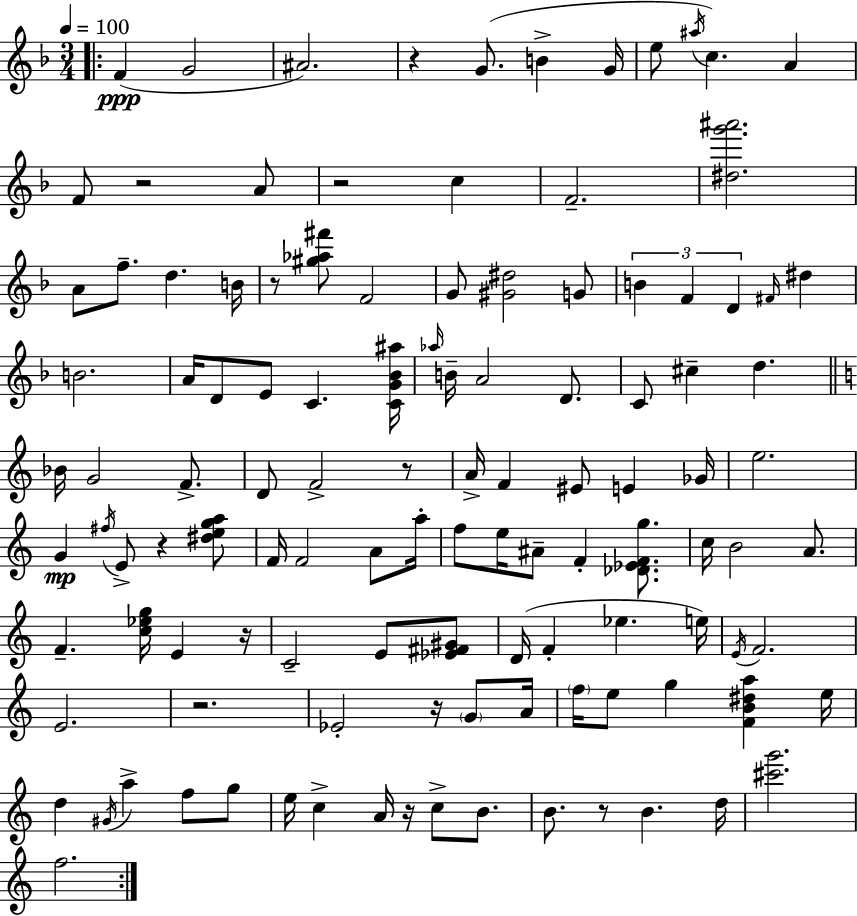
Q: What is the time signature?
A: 3/4